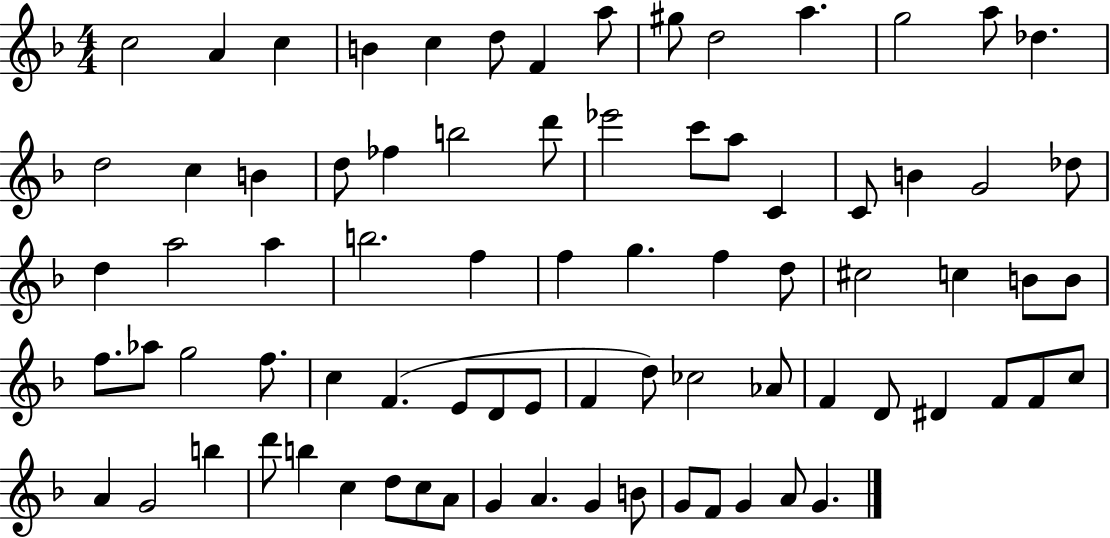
{
  \clef treble
  \numericTimeSignature
  \time 4/4
  \key f \major
  c''2 a'4 c''4 | b'4 c''4 d''8 f'4 a''8 | gis''8 d''2 a''4. | g''2 a''8 des''4. | \break d''2 c''4 b'4 | d''8 fes''4 b''2 d'''8 | ees'''2 c'''8 a''8 c'4 | c'8 b'4 g'2 des''8 | \break d''4 a''2 a''4 | b''2. f''4 | f''4 g''4. f''4 d''8 | cis''2 c''4 b'8 b'8 | \break f''8. aes''8 g''2 f''8. | c''4 f'4.( e'8 d'8 e'8 | f'4 d''8) ces''2 aes'8 | f'4 d'8 dis'4 f'8 f'8 c''8 | \break a'4 g'2 b''4 | d'''8 b''4 c''4 d''8 c''8 a'8 | g'4 a'4. g'4 b'8 | g'8 f'8 g'4 a'8 g'4. | \break \bar "|."
}